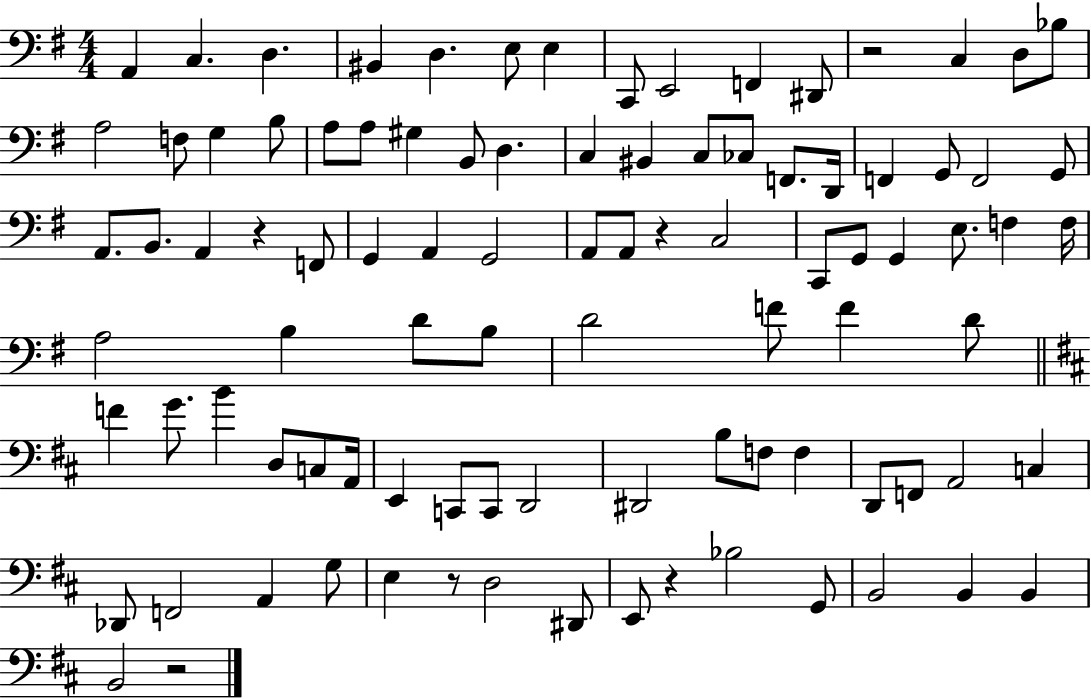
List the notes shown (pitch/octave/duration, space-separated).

A2/q C3/q. D3/q. B#2/q D3/q. E3/e E3/q C2/e E2/h F2/q D#2/e R/h C3/q D3/e Bb3/e A3/h F3/e G3/q B3/e A3/e A3/e G#3/q B2/e D3/q. C3/q B#2/q C3/e Cb3/e F2/e. D2/s F2/q G2/e F2/h G2/e A2/e. B2/e. A2/q R/q F2/e G2/q A2/q G2/h A2/e A2/e R/q C3/h C2/e G2/e G2/q E3/e. F3/q F3/s A3/h B3/q D4/e B3/e D4/h F4/e F4/q D4/e F4/q G4/e. B4/q D3/e C3/e A2/s E2/q C2/e C2/e D2/h D#2/h B3/e F3/e F3/q D2/e F2/e A2/h C3/q Db2/e F2/h A2/q G3/e E3/q R/e D3/h D#2/e E2/e R/q Bb3/h G2/e B2/h B2/q B2/q B2/h R/h